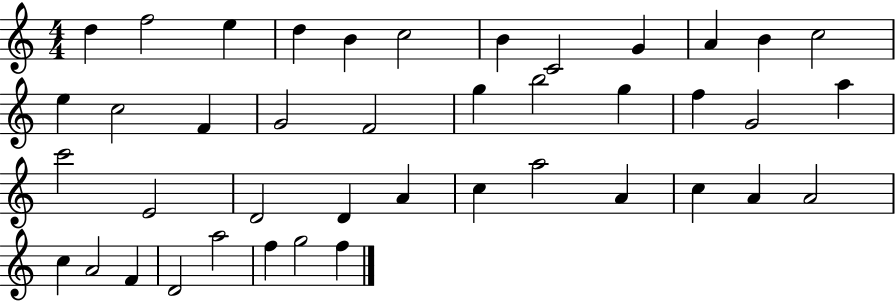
D5/q F5/h E5/q D5/q B4/q C5/h B4/q C4/h G4/q A4/q B4/q C5/h E5/q C5/h F4/q G4/h F4/h G5/q B5/h G5/q F5/q G4/h A5/q C6/h E4/h D4/h D4/q A4/q C5/q A5/h A4/q C5/q A4/q A4/h C5/q A4/h F4/q D4/h A5/h F5/q G5/h F5/q